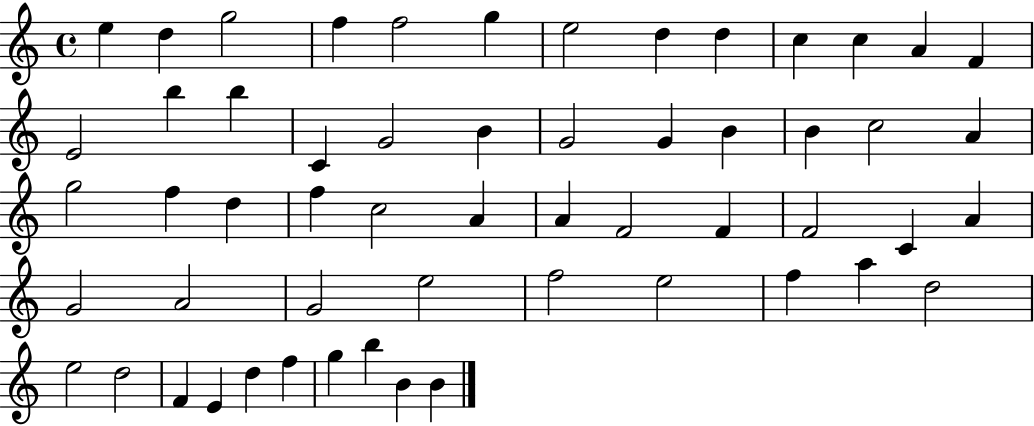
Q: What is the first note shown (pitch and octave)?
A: E5